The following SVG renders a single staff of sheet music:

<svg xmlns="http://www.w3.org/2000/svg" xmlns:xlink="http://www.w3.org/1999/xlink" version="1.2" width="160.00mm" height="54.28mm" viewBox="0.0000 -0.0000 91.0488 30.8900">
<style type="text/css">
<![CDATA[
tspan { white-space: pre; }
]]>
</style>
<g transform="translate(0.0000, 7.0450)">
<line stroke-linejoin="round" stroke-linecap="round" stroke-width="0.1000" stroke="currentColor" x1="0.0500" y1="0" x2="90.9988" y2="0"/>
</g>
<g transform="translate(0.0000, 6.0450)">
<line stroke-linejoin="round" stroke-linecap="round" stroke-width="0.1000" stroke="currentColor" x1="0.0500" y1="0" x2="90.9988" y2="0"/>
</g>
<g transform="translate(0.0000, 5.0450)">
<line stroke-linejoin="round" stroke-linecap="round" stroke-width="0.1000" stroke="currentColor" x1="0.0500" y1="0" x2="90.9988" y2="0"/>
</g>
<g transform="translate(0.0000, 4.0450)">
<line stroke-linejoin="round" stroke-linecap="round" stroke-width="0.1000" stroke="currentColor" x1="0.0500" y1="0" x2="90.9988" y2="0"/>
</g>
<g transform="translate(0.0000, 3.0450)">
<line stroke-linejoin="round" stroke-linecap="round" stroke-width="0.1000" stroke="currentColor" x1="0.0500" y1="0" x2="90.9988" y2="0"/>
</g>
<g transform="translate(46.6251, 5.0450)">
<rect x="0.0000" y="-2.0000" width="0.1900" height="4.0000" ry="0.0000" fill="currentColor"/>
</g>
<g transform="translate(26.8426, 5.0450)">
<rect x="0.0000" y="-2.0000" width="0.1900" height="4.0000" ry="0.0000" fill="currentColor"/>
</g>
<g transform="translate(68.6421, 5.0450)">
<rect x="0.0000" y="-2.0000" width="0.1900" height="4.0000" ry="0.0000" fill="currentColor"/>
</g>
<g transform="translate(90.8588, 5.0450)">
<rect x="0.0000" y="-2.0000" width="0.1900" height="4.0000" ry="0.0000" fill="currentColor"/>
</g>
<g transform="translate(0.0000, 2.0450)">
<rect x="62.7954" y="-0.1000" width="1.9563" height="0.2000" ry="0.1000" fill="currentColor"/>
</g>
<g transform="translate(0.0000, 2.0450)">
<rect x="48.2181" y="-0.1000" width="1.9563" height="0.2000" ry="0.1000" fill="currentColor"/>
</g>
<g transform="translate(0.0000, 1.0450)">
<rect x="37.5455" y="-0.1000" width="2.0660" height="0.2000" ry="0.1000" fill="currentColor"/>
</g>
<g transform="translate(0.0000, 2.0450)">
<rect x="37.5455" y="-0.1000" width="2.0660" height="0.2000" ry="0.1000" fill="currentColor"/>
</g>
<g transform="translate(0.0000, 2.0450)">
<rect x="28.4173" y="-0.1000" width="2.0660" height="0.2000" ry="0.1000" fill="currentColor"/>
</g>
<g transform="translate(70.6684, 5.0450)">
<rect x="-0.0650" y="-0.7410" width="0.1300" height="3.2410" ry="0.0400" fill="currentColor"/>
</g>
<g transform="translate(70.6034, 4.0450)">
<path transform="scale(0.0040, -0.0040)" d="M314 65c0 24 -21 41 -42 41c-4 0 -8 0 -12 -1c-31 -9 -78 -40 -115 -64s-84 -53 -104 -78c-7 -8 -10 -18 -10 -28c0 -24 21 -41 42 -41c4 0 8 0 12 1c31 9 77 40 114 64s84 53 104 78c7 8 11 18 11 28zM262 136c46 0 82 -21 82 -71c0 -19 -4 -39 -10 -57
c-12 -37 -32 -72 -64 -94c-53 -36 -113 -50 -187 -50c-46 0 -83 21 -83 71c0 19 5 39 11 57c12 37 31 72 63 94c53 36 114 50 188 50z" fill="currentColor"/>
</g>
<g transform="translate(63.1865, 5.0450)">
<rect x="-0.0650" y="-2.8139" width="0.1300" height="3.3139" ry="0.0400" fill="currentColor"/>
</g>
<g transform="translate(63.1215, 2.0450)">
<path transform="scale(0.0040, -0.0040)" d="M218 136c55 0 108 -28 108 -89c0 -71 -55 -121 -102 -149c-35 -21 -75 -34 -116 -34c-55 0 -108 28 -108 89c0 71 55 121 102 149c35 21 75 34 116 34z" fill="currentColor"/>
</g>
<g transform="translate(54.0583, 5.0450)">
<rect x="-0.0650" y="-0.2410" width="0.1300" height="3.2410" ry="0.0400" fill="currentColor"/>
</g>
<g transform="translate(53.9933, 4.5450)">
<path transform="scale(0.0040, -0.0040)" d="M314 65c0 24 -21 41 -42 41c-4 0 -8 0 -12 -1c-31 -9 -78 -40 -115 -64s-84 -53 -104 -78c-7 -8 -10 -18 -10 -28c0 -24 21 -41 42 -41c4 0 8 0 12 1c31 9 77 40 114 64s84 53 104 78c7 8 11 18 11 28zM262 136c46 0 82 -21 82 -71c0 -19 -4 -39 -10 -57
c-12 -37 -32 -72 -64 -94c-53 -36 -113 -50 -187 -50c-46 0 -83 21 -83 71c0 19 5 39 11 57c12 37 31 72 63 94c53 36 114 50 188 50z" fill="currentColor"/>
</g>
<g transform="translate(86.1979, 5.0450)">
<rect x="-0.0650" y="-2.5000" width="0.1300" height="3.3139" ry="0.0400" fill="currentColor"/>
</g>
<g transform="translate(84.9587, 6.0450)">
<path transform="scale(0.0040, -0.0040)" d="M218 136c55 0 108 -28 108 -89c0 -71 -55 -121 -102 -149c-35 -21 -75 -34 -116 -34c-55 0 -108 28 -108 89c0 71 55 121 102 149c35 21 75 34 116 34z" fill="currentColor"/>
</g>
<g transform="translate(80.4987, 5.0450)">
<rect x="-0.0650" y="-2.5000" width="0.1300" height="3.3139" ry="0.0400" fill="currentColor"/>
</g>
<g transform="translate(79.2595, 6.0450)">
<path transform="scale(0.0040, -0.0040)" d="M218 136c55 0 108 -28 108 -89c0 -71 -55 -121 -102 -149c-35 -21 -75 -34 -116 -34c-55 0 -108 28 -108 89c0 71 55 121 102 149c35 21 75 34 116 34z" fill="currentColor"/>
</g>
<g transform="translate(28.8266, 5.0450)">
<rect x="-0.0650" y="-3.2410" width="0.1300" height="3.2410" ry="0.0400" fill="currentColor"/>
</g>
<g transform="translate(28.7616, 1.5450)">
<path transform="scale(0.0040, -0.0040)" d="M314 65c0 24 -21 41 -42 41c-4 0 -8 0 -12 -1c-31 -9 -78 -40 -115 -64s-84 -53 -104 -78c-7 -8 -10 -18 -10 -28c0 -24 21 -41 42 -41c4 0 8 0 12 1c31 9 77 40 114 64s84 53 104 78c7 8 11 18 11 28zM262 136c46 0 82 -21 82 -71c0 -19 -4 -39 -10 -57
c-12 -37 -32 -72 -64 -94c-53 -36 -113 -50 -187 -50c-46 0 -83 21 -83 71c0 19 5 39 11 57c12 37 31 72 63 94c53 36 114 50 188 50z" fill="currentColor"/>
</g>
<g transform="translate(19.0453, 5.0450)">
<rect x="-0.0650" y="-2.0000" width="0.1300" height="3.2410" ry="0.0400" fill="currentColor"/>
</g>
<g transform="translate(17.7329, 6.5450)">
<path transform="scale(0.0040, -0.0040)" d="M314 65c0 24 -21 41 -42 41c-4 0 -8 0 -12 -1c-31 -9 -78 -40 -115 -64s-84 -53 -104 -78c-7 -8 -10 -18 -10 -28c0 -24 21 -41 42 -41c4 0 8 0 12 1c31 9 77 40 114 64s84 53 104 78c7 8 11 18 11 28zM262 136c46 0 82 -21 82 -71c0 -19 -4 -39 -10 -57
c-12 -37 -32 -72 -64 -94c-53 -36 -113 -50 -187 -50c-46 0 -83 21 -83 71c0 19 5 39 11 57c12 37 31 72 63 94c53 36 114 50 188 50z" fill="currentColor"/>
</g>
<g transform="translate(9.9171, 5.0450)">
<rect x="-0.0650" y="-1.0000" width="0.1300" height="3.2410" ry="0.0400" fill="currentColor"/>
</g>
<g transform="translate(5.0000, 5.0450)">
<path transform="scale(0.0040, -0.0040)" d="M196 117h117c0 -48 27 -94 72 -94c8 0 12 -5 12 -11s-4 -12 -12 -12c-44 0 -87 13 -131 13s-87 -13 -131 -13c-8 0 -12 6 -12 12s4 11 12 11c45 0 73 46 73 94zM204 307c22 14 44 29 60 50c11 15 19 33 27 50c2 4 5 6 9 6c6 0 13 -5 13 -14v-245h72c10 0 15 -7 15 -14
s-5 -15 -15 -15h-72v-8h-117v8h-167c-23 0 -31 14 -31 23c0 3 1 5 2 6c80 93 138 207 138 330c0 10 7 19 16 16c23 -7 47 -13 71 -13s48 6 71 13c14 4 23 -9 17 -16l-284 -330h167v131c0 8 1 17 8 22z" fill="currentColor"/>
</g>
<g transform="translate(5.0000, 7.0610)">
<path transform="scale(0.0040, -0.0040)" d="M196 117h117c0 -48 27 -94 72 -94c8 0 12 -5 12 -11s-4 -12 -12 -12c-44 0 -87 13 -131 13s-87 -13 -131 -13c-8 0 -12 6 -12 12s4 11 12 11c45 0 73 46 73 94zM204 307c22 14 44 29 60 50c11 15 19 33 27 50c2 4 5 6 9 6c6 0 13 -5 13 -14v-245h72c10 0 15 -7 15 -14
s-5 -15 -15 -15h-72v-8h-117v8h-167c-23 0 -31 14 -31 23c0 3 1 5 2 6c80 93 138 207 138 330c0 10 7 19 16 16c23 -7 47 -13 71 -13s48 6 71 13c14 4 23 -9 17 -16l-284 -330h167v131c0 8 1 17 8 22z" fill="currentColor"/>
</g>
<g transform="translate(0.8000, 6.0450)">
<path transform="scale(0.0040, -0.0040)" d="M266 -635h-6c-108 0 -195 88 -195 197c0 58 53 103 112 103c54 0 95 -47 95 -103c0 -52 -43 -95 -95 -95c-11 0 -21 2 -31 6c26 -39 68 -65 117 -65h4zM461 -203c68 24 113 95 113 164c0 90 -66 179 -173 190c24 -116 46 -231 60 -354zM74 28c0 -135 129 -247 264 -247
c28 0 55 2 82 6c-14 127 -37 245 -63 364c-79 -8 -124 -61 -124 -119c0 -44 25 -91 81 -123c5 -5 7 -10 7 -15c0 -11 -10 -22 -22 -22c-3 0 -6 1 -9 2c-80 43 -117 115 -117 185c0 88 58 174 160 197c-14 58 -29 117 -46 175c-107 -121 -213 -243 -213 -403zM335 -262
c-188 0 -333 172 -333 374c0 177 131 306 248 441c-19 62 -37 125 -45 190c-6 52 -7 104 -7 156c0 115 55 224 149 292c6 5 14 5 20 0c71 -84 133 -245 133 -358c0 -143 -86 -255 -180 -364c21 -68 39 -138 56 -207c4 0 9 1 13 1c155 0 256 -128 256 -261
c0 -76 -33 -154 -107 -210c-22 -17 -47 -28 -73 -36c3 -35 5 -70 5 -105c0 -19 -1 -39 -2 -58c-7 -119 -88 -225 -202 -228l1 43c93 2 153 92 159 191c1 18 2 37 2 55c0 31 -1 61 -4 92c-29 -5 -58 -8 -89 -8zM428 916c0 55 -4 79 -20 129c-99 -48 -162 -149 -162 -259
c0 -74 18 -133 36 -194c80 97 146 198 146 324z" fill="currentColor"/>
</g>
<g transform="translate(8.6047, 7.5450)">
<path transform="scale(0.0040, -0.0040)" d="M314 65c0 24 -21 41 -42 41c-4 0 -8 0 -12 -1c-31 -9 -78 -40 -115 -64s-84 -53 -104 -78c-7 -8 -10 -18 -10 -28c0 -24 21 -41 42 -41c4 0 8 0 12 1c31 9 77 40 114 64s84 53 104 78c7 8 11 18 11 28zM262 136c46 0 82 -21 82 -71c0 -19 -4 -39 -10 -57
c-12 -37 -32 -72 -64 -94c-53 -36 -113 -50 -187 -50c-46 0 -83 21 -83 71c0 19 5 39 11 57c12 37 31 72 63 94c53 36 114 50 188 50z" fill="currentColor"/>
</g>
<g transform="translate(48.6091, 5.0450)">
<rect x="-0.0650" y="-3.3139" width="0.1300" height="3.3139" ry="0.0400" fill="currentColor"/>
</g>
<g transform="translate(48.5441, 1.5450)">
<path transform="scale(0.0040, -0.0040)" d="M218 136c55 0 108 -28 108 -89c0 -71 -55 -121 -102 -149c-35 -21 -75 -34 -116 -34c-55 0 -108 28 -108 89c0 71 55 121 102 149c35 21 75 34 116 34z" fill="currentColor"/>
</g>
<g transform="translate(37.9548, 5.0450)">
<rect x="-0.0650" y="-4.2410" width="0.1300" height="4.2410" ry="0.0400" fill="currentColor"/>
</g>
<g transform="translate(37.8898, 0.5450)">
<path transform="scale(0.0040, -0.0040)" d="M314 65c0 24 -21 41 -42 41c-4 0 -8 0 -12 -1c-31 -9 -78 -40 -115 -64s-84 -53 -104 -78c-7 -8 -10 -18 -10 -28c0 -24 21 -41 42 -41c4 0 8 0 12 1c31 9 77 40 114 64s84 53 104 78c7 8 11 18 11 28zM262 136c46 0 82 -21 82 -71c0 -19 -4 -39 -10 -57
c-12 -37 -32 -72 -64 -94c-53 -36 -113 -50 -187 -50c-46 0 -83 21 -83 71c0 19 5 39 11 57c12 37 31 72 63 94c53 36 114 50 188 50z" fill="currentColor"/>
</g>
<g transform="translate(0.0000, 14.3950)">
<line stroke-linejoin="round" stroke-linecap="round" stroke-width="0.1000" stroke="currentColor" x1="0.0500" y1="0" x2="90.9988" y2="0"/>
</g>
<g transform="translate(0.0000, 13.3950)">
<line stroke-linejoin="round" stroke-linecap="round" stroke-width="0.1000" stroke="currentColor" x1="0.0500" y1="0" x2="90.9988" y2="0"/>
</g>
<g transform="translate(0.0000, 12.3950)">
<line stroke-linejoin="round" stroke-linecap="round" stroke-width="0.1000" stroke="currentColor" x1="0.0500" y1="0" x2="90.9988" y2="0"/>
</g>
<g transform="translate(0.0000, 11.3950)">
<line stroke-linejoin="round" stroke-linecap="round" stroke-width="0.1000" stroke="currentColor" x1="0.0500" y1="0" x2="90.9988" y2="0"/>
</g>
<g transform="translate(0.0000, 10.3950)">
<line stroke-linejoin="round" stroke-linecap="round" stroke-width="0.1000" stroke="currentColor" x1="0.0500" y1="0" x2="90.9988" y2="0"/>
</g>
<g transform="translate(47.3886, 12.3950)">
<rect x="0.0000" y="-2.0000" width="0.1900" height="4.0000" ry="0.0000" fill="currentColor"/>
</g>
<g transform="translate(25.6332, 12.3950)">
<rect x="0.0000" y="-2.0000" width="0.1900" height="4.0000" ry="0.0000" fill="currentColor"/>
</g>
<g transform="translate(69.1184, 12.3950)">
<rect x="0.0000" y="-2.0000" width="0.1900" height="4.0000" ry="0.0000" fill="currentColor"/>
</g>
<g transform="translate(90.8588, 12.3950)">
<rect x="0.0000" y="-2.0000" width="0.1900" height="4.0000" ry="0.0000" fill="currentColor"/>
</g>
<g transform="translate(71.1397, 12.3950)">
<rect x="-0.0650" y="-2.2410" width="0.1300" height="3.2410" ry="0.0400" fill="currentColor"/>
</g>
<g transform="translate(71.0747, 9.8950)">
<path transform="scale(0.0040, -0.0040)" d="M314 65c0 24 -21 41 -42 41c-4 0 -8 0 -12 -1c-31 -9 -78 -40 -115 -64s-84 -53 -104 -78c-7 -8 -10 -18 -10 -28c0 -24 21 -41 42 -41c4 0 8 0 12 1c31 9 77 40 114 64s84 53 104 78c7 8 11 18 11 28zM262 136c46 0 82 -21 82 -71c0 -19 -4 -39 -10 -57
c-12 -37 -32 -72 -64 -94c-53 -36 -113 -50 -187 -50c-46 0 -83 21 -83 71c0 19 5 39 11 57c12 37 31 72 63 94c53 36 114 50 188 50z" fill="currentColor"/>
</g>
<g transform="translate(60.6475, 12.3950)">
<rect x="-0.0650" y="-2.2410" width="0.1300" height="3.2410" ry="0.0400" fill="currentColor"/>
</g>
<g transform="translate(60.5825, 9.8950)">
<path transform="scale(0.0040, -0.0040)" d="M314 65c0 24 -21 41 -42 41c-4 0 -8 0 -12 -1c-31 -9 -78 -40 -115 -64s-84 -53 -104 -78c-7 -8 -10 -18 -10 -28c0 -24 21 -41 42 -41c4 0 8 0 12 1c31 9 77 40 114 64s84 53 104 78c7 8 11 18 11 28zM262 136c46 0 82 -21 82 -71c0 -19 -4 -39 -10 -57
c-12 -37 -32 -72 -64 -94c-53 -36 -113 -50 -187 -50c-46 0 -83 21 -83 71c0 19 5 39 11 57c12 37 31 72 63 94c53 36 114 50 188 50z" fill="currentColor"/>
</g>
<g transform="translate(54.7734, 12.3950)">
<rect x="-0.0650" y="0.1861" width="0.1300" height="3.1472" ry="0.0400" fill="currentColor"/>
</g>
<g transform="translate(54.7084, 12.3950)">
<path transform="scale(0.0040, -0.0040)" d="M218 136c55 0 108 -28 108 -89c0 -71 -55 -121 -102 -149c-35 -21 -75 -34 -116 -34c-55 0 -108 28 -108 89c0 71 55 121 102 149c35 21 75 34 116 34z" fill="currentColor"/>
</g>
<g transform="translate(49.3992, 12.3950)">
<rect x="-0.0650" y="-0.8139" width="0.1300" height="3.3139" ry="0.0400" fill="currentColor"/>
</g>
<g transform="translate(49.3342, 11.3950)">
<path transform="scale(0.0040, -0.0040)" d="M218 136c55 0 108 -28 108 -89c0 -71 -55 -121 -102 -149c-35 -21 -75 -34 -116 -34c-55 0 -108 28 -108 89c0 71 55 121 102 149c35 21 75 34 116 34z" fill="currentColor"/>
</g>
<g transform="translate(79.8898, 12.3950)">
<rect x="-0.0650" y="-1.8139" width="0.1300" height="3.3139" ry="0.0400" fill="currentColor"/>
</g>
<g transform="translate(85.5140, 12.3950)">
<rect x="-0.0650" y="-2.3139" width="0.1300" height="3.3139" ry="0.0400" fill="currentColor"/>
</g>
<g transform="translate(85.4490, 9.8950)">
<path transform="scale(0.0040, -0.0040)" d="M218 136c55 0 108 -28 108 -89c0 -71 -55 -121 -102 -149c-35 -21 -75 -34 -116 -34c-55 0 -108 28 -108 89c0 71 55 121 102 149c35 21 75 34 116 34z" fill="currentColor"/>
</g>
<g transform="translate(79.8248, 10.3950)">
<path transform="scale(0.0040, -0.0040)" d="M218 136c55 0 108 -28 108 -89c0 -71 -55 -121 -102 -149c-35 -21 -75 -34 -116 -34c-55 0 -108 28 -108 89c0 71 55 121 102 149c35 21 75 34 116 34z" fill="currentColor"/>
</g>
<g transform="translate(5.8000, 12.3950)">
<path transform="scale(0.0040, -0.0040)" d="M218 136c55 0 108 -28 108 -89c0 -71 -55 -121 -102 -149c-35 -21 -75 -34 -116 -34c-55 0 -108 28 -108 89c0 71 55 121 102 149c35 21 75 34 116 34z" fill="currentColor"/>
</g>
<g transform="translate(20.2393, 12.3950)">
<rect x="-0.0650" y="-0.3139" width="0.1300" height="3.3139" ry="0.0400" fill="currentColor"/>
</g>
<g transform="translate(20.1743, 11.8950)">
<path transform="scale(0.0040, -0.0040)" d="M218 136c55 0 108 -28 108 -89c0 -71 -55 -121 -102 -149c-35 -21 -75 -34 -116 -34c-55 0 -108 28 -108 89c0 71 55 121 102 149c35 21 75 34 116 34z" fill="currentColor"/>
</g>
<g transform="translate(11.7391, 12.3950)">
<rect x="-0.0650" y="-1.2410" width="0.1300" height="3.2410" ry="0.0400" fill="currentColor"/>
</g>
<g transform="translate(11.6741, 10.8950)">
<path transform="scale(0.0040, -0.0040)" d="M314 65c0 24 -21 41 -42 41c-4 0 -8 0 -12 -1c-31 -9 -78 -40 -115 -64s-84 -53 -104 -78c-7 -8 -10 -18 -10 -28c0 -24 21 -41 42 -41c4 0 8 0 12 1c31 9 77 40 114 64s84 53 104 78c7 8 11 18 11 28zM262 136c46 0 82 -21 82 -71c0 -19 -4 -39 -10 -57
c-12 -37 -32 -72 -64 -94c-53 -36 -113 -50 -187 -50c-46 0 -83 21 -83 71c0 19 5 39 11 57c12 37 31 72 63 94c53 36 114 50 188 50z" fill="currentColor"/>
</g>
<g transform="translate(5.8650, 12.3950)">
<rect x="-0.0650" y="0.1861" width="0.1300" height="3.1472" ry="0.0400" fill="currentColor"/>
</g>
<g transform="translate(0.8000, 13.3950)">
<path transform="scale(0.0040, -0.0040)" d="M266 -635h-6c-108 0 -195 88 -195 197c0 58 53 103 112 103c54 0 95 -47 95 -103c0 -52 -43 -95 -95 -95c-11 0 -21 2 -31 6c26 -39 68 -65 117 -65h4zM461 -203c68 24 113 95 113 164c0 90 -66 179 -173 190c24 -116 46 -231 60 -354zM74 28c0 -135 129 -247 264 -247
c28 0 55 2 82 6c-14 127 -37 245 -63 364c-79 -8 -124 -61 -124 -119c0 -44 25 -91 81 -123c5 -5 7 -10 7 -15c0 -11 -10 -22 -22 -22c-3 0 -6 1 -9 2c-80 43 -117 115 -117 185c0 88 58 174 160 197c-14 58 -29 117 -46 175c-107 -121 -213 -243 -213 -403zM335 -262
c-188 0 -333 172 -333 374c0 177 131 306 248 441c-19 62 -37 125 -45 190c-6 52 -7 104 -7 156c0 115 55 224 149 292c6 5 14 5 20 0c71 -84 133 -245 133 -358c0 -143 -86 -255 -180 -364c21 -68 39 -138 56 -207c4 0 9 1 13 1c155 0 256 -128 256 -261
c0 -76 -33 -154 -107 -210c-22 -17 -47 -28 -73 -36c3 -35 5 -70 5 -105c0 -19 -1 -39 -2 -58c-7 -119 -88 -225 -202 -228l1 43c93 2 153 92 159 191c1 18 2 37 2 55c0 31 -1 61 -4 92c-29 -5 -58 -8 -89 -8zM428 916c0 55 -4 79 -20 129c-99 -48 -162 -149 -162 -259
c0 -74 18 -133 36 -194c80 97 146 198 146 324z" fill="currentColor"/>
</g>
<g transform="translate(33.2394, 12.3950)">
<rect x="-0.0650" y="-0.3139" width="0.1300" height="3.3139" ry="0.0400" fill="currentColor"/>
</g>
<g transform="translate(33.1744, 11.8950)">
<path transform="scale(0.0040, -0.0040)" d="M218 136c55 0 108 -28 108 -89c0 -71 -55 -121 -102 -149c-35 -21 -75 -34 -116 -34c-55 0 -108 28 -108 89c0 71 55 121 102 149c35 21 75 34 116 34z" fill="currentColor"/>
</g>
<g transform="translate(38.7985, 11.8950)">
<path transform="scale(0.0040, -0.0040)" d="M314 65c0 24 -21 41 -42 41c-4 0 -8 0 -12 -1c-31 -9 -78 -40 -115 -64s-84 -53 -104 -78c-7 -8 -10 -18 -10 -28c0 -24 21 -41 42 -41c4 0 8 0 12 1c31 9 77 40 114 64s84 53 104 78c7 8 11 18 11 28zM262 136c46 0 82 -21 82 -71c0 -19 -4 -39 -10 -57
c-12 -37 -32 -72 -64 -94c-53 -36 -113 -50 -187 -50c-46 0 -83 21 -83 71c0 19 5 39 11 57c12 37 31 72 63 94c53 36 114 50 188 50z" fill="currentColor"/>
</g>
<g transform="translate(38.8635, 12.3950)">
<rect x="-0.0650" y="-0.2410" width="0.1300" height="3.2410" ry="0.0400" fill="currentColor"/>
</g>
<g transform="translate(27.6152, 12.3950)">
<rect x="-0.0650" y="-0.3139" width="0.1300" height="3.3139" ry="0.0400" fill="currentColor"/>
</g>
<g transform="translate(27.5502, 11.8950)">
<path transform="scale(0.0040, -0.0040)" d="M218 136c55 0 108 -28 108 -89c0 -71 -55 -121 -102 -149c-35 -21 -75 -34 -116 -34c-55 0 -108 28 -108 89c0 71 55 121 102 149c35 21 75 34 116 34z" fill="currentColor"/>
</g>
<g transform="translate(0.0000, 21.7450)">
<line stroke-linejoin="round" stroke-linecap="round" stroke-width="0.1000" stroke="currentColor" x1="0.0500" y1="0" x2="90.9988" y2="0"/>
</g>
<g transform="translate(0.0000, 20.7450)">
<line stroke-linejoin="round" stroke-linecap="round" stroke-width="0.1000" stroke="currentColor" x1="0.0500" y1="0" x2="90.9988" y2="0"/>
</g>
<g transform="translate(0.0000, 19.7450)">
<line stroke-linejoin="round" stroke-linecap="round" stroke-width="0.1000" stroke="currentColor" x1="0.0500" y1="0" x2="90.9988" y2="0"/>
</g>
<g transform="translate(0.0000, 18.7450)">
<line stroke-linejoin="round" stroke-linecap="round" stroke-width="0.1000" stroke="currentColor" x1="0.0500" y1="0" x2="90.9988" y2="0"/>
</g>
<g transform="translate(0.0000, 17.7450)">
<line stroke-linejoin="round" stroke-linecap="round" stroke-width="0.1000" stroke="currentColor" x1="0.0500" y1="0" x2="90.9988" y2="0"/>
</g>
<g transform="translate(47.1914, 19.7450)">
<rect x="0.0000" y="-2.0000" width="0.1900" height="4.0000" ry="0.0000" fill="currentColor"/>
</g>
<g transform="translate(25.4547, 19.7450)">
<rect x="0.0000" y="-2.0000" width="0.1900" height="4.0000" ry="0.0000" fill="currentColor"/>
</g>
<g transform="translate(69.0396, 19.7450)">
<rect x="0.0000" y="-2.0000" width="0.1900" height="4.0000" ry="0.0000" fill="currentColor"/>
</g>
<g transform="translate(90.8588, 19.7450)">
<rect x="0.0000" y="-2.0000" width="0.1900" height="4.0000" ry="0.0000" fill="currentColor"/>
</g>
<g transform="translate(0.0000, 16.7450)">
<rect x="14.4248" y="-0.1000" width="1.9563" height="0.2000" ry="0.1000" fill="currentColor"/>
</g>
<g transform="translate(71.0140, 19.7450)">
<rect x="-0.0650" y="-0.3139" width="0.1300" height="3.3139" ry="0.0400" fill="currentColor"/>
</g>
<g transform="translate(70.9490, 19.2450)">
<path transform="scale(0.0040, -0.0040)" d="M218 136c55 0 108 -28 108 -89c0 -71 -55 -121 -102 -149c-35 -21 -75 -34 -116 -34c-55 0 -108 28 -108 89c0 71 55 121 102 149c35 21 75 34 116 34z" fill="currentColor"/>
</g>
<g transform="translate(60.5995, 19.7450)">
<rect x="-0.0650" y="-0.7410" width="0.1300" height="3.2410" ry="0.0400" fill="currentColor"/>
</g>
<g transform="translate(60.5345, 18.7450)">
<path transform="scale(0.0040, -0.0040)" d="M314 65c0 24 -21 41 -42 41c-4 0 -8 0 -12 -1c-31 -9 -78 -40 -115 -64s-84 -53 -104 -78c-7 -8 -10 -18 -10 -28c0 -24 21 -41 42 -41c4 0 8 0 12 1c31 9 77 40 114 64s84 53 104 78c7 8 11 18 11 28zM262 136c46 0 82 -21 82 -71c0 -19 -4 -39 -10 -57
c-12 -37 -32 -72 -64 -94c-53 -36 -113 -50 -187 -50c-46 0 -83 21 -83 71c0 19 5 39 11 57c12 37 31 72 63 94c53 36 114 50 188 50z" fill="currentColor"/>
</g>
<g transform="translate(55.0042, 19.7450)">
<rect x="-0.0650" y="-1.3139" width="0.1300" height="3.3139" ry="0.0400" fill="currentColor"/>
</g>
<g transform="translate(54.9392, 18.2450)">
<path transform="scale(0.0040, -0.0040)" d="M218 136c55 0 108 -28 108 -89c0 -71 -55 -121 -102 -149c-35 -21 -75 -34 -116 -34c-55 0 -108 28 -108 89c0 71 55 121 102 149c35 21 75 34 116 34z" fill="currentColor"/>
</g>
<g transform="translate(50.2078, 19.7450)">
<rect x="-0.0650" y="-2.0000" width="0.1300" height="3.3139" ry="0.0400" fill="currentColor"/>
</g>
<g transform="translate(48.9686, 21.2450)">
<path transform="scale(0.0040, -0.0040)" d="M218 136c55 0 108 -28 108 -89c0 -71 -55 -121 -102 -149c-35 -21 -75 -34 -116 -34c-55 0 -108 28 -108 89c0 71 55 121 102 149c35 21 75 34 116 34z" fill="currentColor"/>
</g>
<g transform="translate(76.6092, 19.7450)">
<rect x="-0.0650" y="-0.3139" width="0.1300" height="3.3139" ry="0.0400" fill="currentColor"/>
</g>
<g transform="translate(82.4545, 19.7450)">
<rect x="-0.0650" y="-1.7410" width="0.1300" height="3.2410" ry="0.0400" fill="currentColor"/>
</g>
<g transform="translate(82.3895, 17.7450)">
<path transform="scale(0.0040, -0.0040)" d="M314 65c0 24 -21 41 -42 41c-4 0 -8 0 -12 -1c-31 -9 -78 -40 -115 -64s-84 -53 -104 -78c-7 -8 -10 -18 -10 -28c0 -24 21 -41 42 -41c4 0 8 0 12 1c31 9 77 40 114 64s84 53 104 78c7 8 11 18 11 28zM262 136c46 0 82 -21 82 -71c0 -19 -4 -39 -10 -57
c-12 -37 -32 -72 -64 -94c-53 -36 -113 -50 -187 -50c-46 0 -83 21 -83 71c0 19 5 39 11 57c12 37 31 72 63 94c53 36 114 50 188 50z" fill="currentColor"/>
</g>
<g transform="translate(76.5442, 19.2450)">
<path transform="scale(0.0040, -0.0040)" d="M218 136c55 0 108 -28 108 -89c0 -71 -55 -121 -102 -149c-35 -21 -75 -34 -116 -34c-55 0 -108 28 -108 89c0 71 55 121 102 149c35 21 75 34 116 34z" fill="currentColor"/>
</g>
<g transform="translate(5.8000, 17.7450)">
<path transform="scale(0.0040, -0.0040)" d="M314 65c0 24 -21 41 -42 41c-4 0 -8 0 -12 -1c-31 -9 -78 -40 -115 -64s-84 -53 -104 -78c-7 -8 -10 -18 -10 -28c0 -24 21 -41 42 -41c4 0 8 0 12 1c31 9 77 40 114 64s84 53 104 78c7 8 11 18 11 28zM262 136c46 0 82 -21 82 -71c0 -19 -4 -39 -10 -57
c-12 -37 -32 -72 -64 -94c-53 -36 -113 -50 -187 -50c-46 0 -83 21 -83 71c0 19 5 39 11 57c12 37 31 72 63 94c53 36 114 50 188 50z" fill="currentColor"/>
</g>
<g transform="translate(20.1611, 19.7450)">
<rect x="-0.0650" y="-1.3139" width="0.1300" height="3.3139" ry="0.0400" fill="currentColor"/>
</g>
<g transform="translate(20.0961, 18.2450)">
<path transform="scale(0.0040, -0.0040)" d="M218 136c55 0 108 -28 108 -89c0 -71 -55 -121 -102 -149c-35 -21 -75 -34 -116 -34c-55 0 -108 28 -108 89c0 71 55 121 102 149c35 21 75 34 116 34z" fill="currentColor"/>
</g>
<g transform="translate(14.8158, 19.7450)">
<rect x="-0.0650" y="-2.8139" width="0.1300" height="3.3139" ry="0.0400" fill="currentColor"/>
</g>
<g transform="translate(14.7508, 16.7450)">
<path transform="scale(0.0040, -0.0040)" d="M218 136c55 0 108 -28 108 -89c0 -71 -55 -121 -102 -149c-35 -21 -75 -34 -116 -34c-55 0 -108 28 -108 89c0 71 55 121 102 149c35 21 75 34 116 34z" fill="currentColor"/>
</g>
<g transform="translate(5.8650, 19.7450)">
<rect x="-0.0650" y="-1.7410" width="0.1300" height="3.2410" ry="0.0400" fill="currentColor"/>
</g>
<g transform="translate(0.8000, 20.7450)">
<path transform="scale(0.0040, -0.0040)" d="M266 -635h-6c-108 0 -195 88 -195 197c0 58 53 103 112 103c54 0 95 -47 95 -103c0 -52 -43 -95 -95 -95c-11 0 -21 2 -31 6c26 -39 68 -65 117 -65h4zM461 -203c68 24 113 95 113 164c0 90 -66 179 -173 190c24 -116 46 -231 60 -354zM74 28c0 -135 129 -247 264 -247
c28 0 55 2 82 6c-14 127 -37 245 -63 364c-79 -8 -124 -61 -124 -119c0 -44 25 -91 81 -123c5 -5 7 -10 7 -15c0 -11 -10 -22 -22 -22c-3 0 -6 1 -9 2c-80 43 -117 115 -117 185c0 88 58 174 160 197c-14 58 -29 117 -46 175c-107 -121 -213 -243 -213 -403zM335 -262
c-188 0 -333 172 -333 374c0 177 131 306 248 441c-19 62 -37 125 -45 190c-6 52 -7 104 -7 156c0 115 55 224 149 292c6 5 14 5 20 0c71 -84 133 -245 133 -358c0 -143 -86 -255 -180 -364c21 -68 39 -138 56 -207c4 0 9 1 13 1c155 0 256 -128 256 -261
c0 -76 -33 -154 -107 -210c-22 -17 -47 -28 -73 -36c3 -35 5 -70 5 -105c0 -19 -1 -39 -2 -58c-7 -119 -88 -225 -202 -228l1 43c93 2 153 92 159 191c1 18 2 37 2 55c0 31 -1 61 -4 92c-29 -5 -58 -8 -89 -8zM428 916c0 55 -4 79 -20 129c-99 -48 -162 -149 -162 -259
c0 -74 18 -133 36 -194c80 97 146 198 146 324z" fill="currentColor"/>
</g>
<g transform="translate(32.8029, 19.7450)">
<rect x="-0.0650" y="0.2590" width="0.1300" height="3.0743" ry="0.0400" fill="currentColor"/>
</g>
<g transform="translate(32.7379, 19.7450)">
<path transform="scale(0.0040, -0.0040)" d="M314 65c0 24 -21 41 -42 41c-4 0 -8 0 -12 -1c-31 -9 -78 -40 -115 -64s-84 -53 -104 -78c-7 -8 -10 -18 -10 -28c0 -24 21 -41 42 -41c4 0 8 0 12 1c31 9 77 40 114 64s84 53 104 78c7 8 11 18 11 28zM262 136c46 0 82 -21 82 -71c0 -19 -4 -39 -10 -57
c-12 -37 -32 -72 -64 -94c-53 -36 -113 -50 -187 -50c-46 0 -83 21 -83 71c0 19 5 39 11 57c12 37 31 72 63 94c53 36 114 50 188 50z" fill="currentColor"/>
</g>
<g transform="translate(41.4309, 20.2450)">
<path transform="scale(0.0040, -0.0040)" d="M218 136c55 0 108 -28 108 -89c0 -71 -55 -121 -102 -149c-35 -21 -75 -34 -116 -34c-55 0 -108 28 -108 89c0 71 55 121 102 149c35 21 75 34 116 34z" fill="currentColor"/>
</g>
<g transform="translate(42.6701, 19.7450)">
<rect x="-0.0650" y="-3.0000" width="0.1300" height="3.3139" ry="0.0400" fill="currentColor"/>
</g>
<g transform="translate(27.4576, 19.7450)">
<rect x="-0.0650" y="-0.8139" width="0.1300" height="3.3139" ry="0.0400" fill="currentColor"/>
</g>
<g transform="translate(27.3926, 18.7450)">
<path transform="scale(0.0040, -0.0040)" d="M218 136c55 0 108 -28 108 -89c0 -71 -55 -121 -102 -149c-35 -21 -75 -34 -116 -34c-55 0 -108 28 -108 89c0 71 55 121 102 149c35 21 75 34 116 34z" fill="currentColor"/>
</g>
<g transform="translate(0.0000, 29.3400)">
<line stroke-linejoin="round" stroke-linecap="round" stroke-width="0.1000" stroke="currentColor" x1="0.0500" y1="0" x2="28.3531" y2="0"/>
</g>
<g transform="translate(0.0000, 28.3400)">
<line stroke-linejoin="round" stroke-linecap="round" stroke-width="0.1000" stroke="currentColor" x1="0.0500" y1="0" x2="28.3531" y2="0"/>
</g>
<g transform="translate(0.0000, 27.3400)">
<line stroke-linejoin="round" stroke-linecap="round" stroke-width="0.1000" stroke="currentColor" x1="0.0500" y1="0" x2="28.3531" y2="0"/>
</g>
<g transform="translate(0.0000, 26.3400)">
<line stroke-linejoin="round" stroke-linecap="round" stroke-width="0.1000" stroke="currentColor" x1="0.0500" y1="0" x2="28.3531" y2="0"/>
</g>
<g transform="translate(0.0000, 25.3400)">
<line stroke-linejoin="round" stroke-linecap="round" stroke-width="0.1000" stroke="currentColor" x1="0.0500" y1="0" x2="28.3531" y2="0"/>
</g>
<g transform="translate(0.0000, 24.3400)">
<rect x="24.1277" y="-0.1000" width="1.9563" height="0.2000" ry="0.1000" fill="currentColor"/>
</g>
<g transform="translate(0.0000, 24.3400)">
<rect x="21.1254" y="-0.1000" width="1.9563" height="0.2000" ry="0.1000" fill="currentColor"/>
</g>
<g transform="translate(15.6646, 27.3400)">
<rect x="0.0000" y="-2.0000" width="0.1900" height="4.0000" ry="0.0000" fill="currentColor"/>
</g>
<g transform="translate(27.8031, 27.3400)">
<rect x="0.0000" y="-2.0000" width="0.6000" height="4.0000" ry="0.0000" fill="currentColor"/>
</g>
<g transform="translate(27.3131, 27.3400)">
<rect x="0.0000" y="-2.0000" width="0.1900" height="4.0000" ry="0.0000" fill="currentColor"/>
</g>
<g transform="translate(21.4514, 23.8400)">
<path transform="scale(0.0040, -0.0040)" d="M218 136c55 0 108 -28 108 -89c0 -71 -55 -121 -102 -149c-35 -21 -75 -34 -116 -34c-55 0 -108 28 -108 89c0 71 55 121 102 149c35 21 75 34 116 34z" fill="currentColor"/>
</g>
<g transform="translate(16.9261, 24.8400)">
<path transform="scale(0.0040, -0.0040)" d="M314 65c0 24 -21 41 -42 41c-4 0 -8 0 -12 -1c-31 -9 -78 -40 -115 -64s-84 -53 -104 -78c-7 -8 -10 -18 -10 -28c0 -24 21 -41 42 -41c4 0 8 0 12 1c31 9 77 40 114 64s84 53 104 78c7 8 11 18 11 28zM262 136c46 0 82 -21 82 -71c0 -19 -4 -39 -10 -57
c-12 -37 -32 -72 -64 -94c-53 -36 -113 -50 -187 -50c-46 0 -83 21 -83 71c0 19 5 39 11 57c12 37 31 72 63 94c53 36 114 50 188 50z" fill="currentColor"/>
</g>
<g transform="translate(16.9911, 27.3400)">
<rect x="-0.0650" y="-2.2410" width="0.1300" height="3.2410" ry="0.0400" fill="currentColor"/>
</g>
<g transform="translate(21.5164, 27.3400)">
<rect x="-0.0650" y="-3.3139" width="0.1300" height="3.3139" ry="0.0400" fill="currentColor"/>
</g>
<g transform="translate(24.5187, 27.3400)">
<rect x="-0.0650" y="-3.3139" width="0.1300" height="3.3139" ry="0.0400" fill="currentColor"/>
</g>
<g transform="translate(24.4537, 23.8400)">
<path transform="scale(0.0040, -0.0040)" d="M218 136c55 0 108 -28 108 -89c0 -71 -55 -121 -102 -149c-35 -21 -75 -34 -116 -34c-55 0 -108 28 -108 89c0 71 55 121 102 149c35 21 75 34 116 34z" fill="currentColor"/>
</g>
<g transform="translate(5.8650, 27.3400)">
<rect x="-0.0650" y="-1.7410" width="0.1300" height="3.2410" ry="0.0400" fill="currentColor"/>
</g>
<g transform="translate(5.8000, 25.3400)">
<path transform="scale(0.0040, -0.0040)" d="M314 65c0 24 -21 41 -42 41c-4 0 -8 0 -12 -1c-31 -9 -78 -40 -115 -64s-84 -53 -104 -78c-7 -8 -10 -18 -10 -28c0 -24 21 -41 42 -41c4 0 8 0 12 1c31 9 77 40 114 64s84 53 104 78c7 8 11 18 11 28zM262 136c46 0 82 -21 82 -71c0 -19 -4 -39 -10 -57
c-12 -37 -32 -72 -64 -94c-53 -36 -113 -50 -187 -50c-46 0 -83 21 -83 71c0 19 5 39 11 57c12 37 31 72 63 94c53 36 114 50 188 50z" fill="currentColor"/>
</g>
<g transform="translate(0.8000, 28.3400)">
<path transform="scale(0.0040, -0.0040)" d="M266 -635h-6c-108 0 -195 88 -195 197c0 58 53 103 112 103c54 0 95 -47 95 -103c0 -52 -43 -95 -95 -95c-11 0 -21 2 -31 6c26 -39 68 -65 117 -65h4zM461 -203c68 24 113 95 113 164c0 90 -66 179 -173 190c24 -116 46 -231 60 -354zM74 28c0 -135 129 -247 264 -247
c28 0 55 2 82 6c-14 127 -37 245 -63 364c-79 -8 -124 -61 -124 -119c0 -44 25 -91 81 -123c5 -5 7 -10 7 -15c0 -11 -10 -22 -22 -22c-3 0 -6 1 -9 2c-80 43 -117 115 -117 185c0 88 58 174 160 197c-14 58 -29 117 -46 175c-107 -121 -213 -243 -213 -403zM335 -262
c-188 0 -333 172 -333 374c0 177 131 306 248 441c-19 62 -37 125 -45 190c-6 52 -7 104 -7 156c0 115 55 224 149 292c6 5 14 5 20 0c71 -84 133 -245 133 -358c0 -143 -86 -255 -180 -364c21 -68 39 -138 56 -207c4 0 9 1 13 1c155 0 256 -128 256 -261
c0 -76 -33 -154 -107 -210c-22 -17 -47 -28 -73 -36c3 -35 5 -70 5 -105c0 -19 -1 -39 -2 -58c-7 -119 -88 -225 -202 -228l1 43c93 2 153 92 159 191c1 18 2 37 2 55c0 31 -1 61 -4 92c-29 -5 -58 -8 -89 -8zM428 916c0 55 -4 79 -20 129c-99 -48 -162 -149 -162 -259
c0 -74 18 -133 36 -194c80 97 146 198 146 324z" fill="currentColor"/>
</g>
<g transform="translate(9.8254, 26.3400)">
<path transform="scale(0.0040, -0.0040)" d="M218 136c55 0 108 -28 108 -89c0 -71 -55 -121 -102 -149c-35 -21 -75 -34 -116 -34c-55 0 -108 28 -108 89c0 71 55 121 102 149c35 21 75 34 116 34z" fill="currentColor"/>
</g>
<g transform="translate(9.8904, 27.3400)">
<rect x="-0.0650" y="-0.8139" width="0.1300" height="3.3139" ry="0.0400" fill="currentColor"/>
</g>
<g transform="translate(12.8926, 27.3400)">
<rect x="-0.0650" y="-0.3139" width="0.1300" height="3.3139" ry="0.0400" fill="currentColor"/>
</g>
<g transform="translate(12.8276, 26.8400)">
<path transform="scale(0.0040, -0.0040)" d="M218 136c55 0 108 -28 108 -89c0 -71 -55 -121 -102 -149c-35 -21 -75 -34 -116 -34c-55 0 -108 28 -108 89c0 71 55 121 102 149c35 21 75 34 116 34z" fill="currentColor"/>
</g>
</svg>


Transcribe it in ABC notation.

X:1
T:
M:4/4
L:1/8
K:C
D4 F4 | b4 d'4 | b2 c4 a2 | d4 G2 G2 |
B2 e4 c2 | c2 c2 c4 | d2 B2 g4 | g4 f2 g2 |
f4 a2 e2 | d2 B4 A2 | F2 e2 d4 | c2 c2 f4 |
f4 d2 c2 | g4 b2 b2 |]